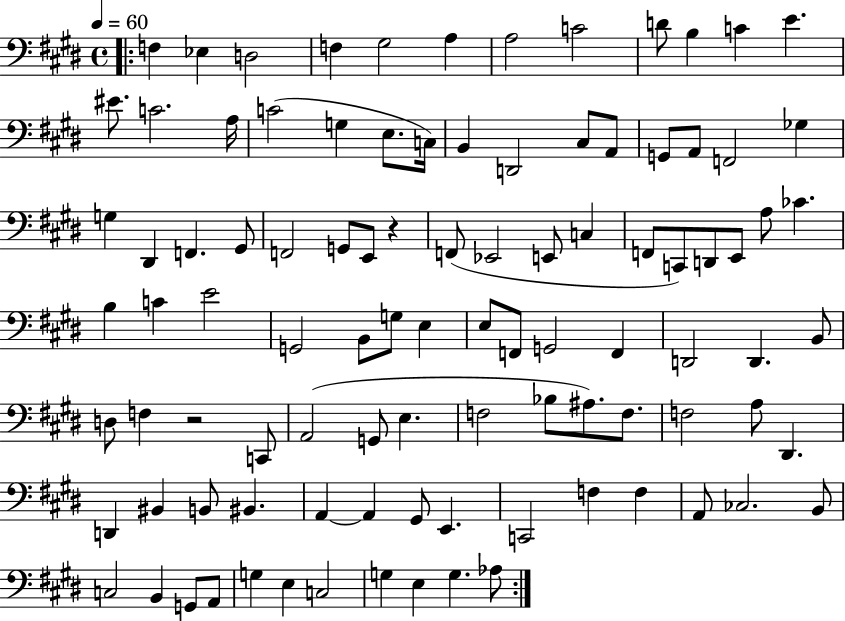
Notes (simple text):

F3/q Eb3/q D3/h F3/q G#3/h A3/q A3/h C4/h D4/e B3/q C4/q E4/q. E#4/e. C4/h. A3/s C4/h G3/q E3/e. C3/s B2/q D2/h C#3/e A2/e G2/e A2/e F2/h Gb3/q G3/q D#2/q F2/q. G#2/e F2/h G2/e E2/e R/q F2/e Eb2/h E2/e C3/q F2/e C2/e D2/e E2/e A3/e Cb4/q. B3/q C4/q E4/h G2/h B2/e G3/e E3/q E3/e F2/e G2/h F2/q D2/h D2/q. B2/e D3/e F3/q R/h C2/e A2/h G2/e E3/q. F3/h Bb3/e A#3/e. F3/e. F3/h A3/e D#2/q. D2/q B#2/q B2/e B#2/q. A2/q A2/q G#2/e E2/q. C2/h F3/q F3/q A2/e Cb3/h. B2/e C3/h B2/q G2/e A2/e G3/q E3/q C3/h G3/q E3/q G3/q. Ab3/e